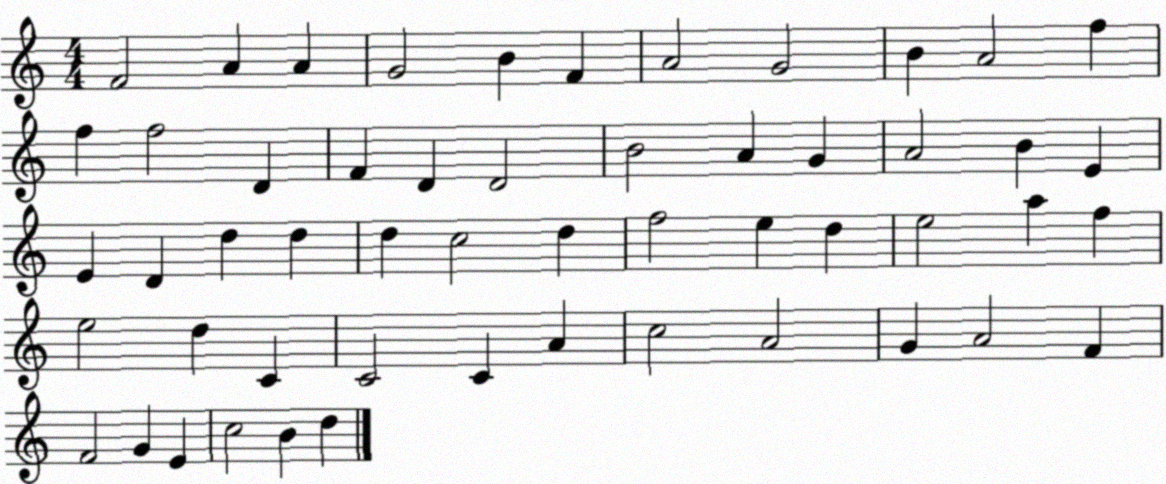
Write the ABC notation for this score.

X:1
T:
M:4/4
L:1/8
K:C
F4 A2 A2 | G4 B2 F2 | A4 G4 | B2 A4 f2 |
f2 f4 D2 | F2 D2 D4 | B4 A2 G2 | A4 B2 E2 |
E2 D2 d2 d2 | d2 c4 d2 | f4 e2 d2 | e4 a2 f2 |
e4 d2 C2 | C4 C2 A2 | c4 A4 | G2 A4 F2 |
F4 G2 E2 | c4 B2 d2 |]